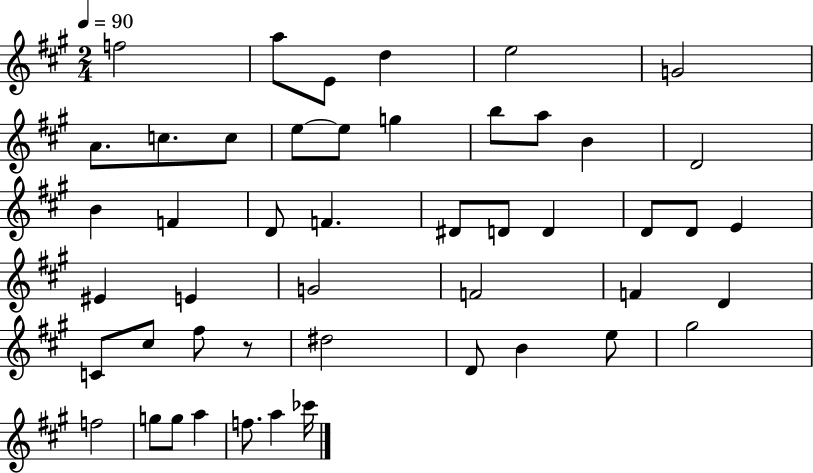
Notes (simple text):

F5/h A5/e E4/e D5/q E5/h G4/h A4/e. C5/e. C5/e E5/e E5/e G5/q B5/e A5/e B4/q D4/h B4/q F4/q D4/e F4/q. D#4/e D4/e D4/q D4/e D4/e E4/q E#4/q E4/q G4/h F4/h F4/q D4/q C4/e C#5/e F#5/e R/e D#5/h D4/e B4/q E5/e G#5/h F5/h G5/e G5/e A5/q F5/e. A5/q Cb6/s